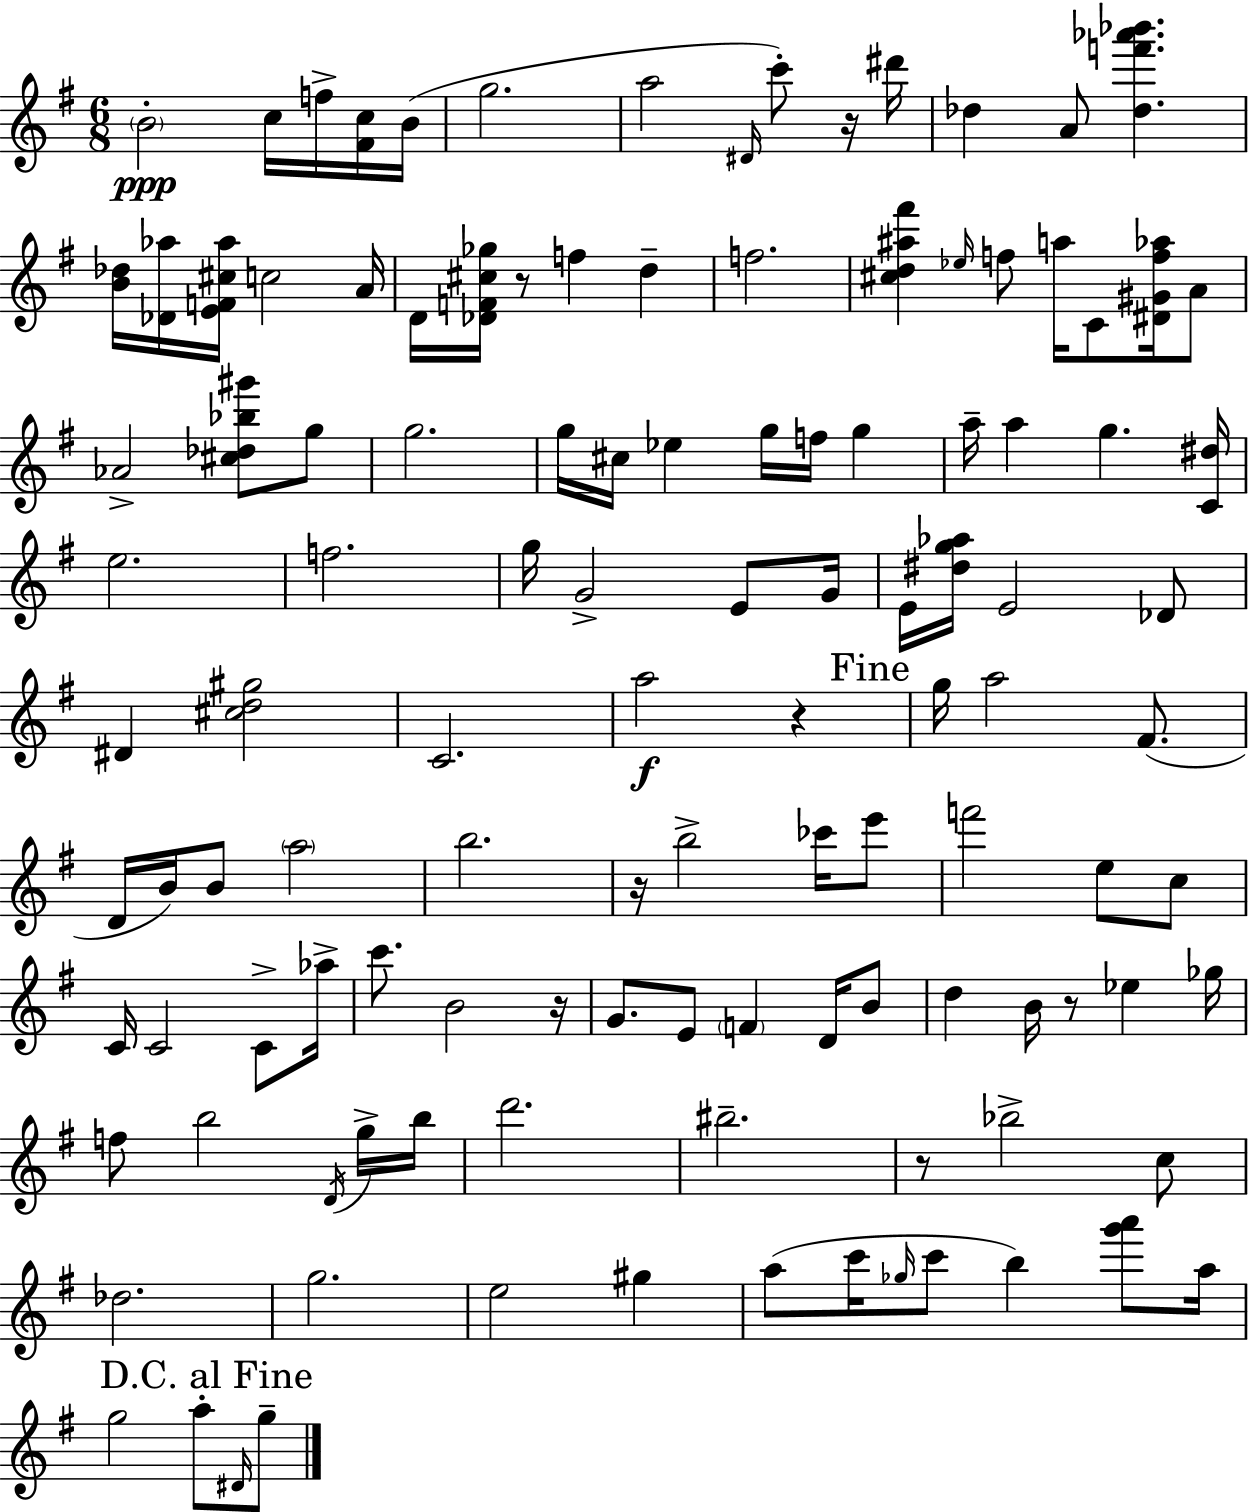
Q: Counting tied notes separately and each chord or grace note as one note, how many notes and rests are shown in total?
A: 118